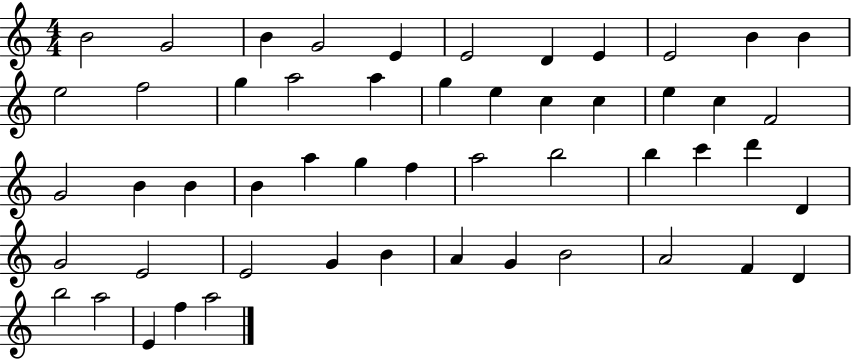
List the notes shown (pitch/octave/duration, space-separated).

B4/h G4/h B4/q G4/h E4/q E4/h D4/q E4/q E4/h B4/q B4/q E5/h F5/h G5/q A5/h A5/q G5/q E5/q C5/q C5/q E5/q C5/q F4/h G4/h B4/q B4/q B4/q A5/q G5/q F5/q A5/h B5/h B5/q C6/q D6/q D4/q G4/h E4/h E4/h G4/q B4/q A4/q G4/q B4/h A4/h F4/q D4/q B5/h A5/h E4/q F5/q A5/h